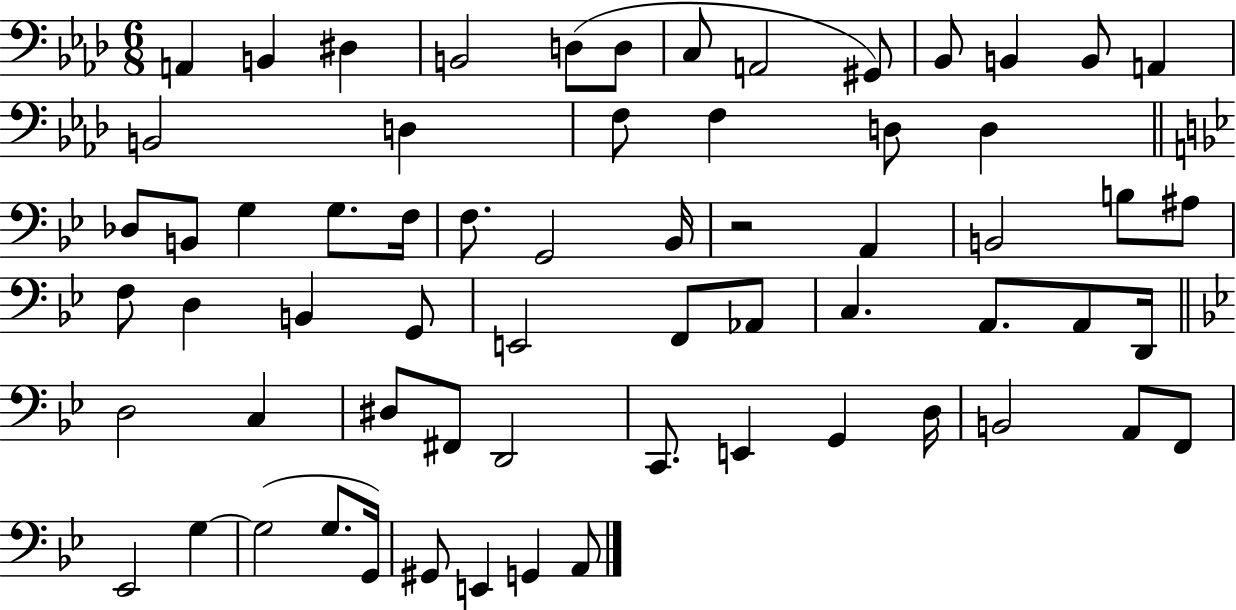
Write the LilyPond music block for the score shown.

{
  \clef bass
  \numericTimeSignature
  \time 6/8
  \key aes \major
  a,4 b,4 dis4 | b,2 d8( d8 | c8 a,2 gis,8) | bes,8 b,4 b,8 a,4 | \break b,2 d4 | f8 f4 d8 d4 | \bar "||" \break \key bes \major des8 b,8 g4 g8. f16 | f8. g,2 bes,16 | r2 a,4 | b,2 b8 ais8 | \break f8 d4 b,4 g,8 | e,2 f,8 aes,8 | c4. a,8. a,8 d,16 | \bar "||" \break \key g \minor d2 c4 | dis8 fis,8 d,2 | c,8. e,4 g,4 d16 | b,2 a,8 f,8 | \break ees,2 g4~ | g2( g8. g,16) | gis,8 e,4 g,4 a,8 | \bar "|."
}